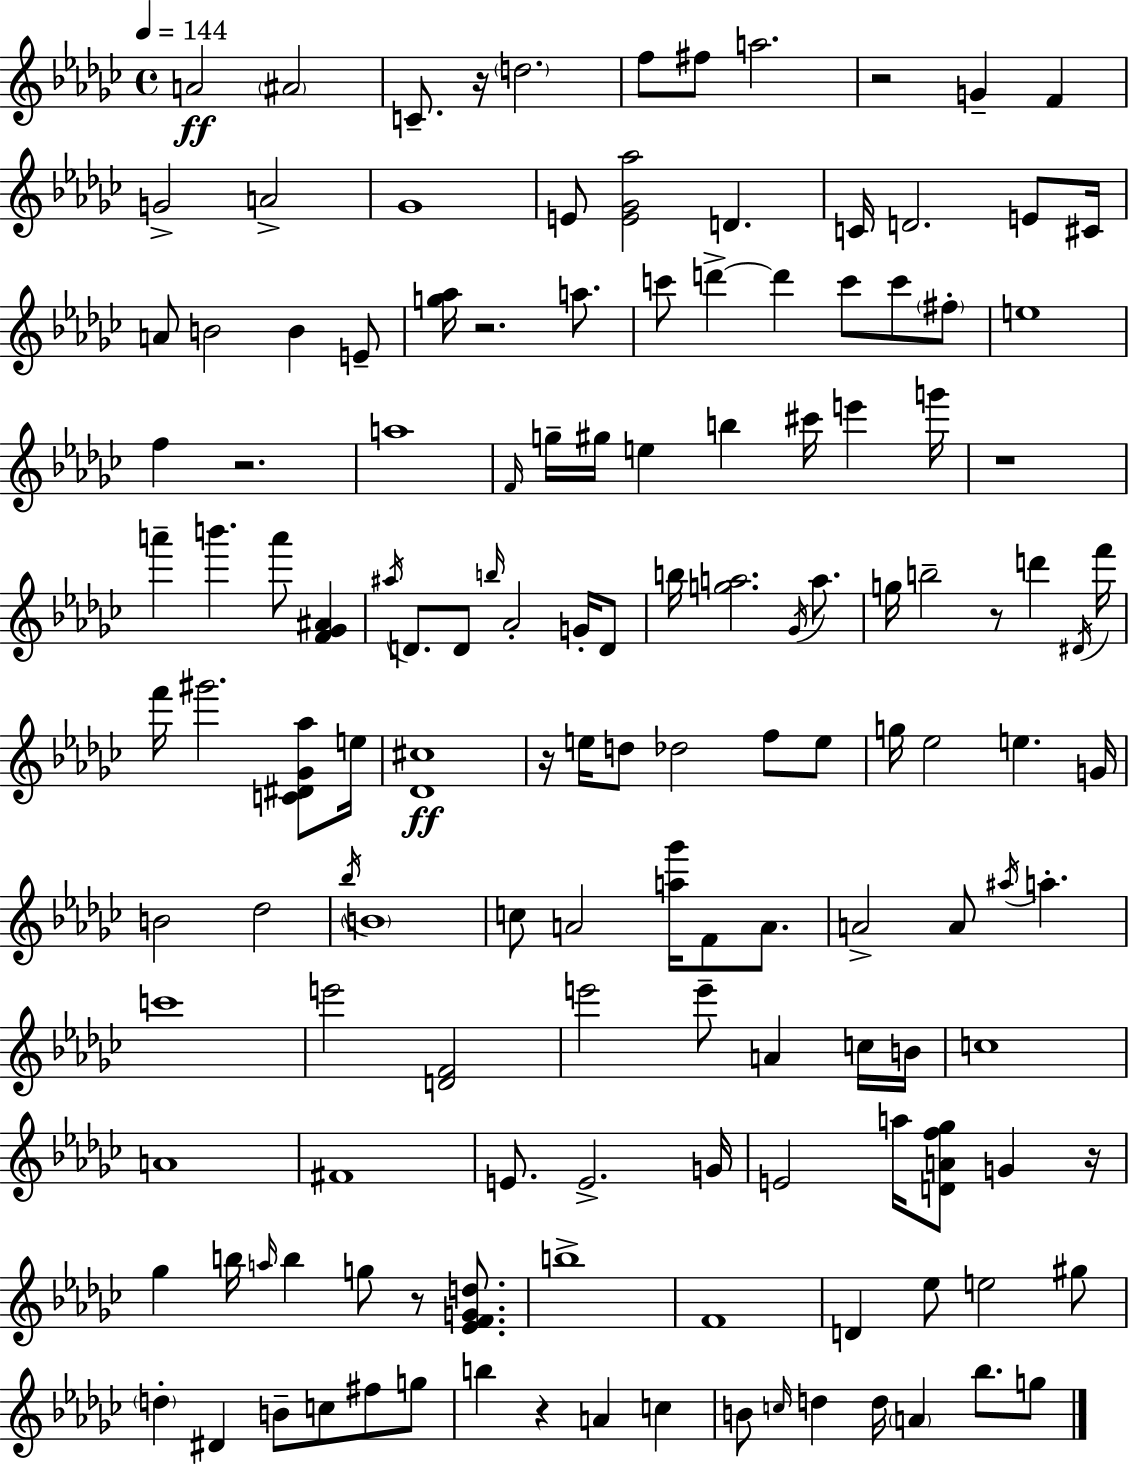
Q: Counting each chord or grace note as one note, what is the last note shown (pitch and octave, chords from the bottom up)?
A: G5